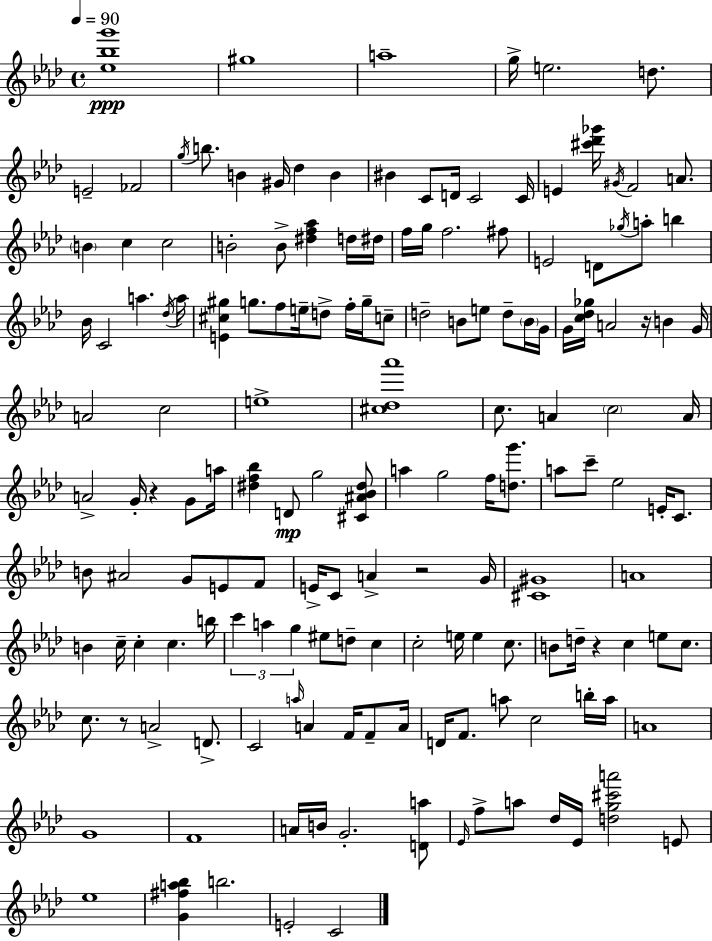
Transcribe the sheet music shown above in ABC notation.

X:1
T:
M:C
L:1/8
Q:1/4=90
K:Ab
!ppp![ebg']8 | ^g8 | !tenuto!=a8 | !accent!g/2 =e6 =d3/2 |
!tenuto!=E4 _F4 | {/g/2} =b3/2 =B2 ^G/2 d2 =B2 | ^B2 C =D/2 C4 C/2 | =E2 [^c'd'_g']/2 {/^G/2} F4 =A3/2 |
=B2 c2 c4 | .=B4 !accent!=B [^dfa]2 =d/2 ^d/2 | f/2 g/2 f6 ^f | =E4 =D {/_g/2} .=a =b2 |
B/2 C4 =a3 {/d/2} =a/2 | [=E^c^g]2 =g3/2 f !tenuto!=e/2 !accent!=d .f/2 !tenuto!=g/2 !tenuto!=c | !tenuto!=d4 =B =e !tenuto!=d =B/2 G/2 | G/2 [cd_g]/2 =A4 z/2 =B2 =G/2 |
=A4 c4 | !accent!=e8 | [^cda']8 | c3/2 =A2 c4 =A/2 |
!accent!=A4 .G/2 z2 G =a/2 | [^dfb]2 !mp!=D g4 [^C^AB^d] | =a2 g4 f/2 [=dg']3/2 | =a !tenuto!c' e4 .=E/2 C3/2 |
=B ^A4 G =E F | !accent!=E/2 C !accent!=A2 z4 G/2 | [^C^G]8 | =A8 |
=B2 !tenuto!c/2 .c2 c3 =b/2 | (3c'2 =a2 g2 ^e !tenuto!=d c2 | .c4 =e/2 =e2 c3/2 | =B !tenuto!=d/2 z2 c2 =e c3/2 |
c3/2 z !accent!=A4 !accent!=D3/2 | C4 {=a/2} =A2 F/2 !tenuto!F =A/2 | =D/2 F3/2 =a c4 .=b/2 =a/2 | =A8 |
G8 | F8 | =A/2 =B/2 .G6 [=D=a] | {E/2} !accent!f =a d/2 E/2 [=dg^c'=a']4 =E |
e8 | [G^f=ab]2 =b6 | .=E4 C4 |]